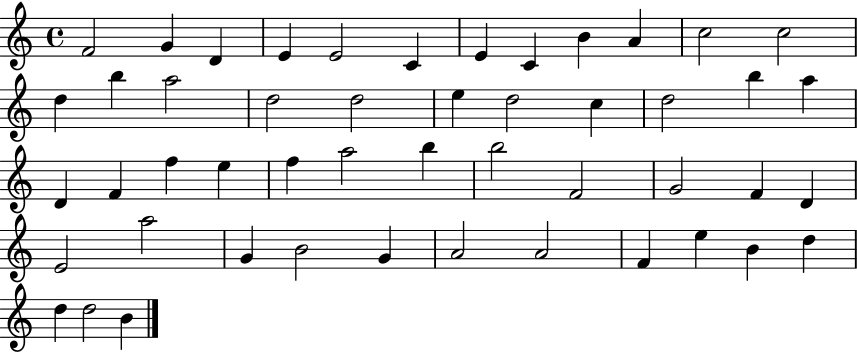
{
  \clef treble
  \time 4/4
  \defaultTimeSignature
  \key c \major
  f'2 g'4 d'4 | e'4 e'2 c'4 | e'4 c'4 b'4 a'4 | c''2 c''2 | \break d''4 b''4 a''2 | d''2 d''2 | e''4 d''2 c''4 | d''2 b''4 a''4 | \break d'4 f'4 f''4 e''4 | f''4 a''2 b''4 | b''2 f'2 | g'2 f'4 d'4 | \break e'2 a''2 | g'4 b'2 g'4 | a'2 a'2 | f'4 e''4 b'4 d''4 | \break d''4 d''2 b'4 | \bar "|."
}